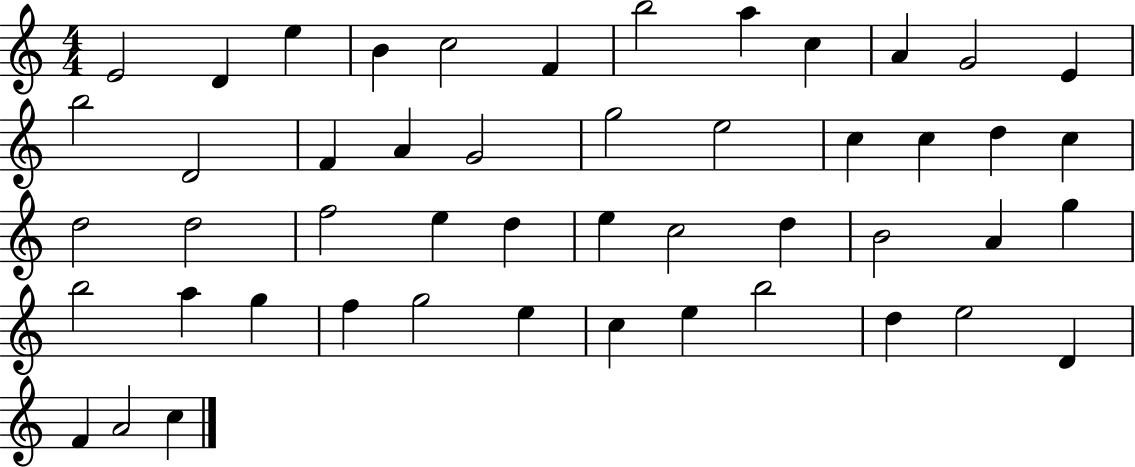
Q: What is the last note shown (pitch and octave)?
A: C5